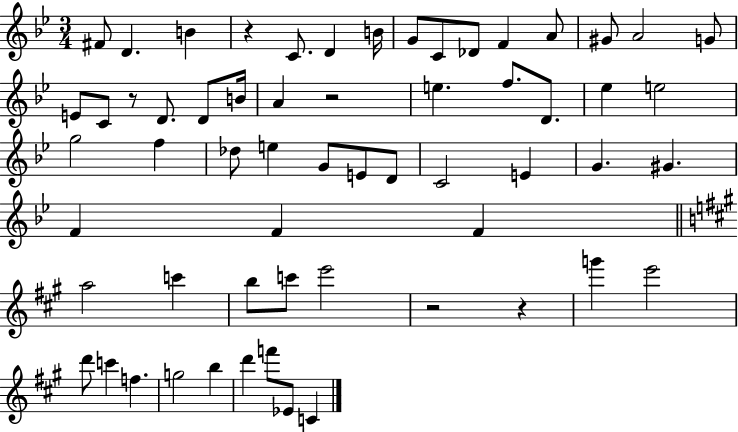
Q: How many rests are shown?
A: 5